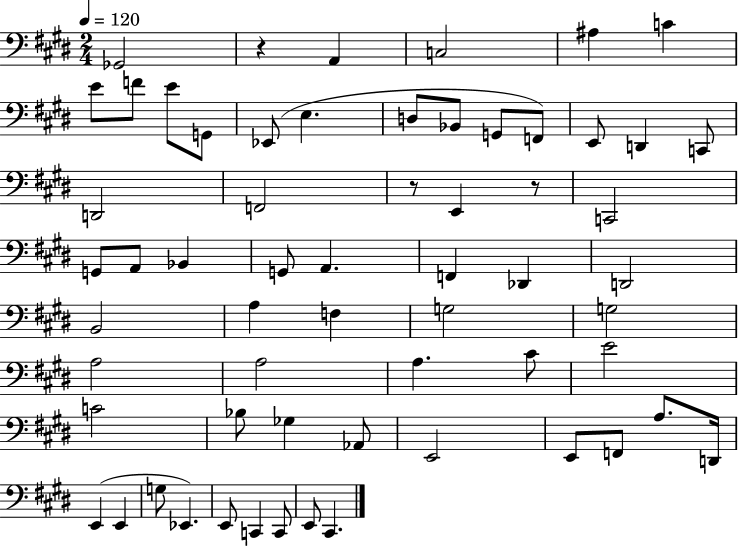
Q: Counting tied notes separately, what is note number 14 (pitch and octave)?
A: G2